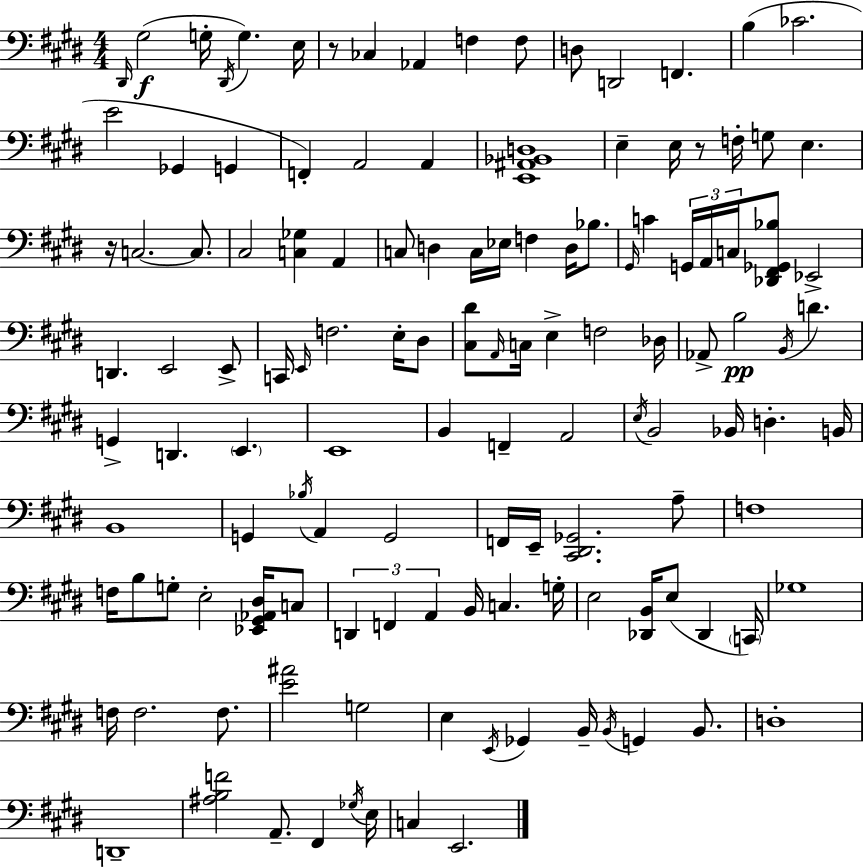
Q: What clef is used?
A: bass